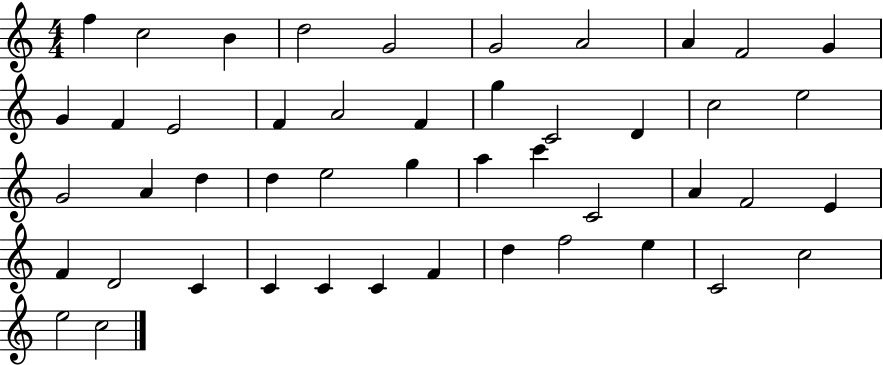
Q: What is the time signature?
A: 4/4